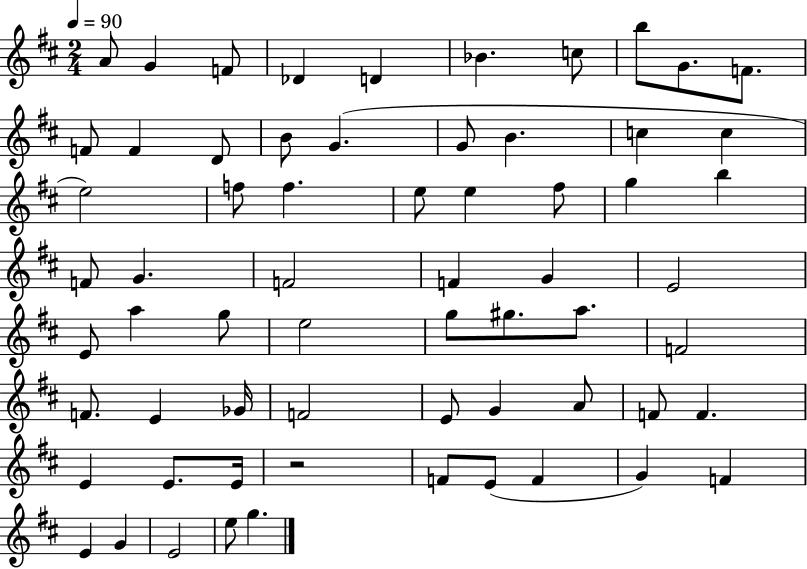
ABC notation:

X:1
T:
M:2/4
L:1/8
Q:1/4=90
K:D
A G2 =F | _D2 =D2 | _B3 =c | b G3/2 =F3/2 |
=F =F2 D | B (G3 | G B3 | =c2 =c2 |
e4) | =f =f3 | e e2 f | g2 b2 |
=F G3 | =F4 | =F2 G2 | E4 |
E a2 g | e4 | g ^g3/2 a3/2 | =F4 |
=F3/2 E2 _G/2 | =F4 | E G2 A | =F =F3 |
E2 E3/2 E/2 | z4 | =F (E =F2 | G2) =F2 |
E2 G2 | E4 | e g3 |]